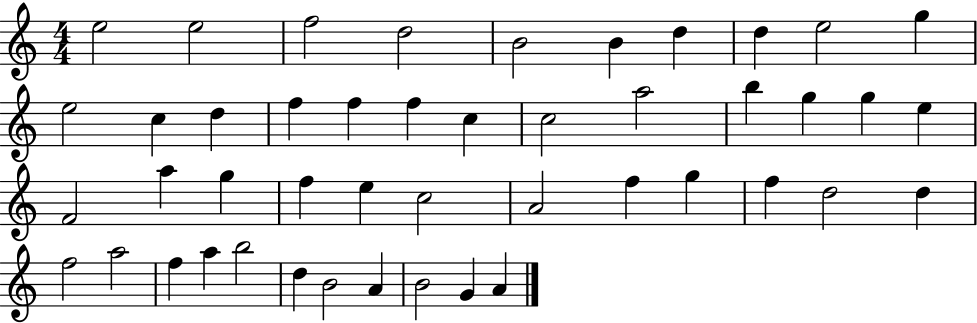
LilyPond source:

{
  \clef treble
  \numericTimeSignature
  \time 4/4
  \key c \major
  e''2 e''2 | f''2 d''2 | b'2 b'4 d''4 | d''4 e''2 g''4 | \break e''2 c''4 d''4 | f''4 f''4 f''4 c''4 | c''2 a''2 | b''4 g''4 g''4 e''4 | \break f'2 a''4 g''4 | f''4 e''4 c''2 | a'2 f''4 g''4 | f''4 d''2 d''4 | \break f''2 a''2 | f''4 a''4 b''2 | d''4 b'2 a'4 | b'2 g'4 a'4 | \break \bar "|."
}